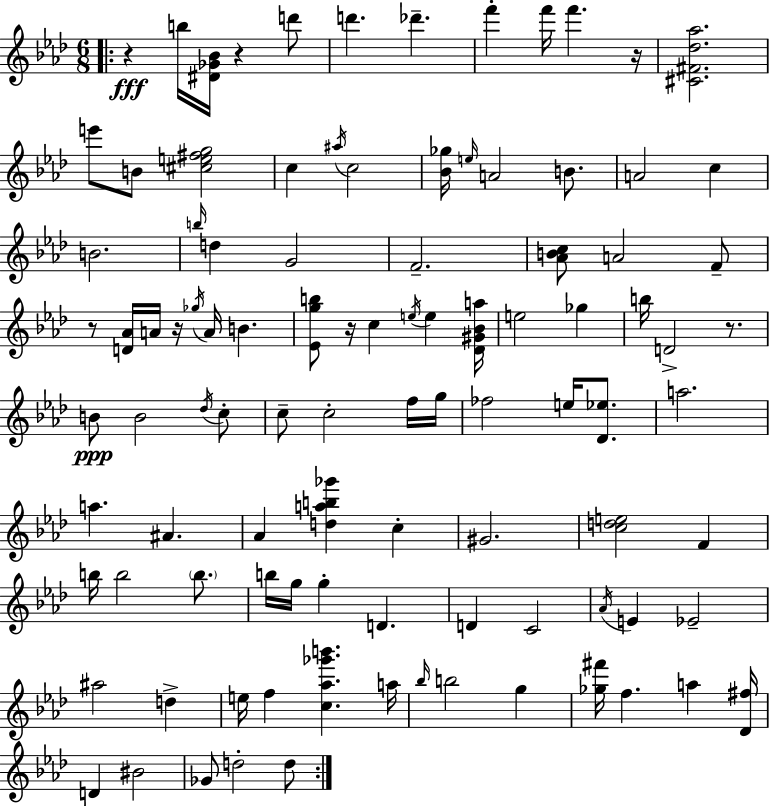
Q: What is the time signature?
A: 6/8